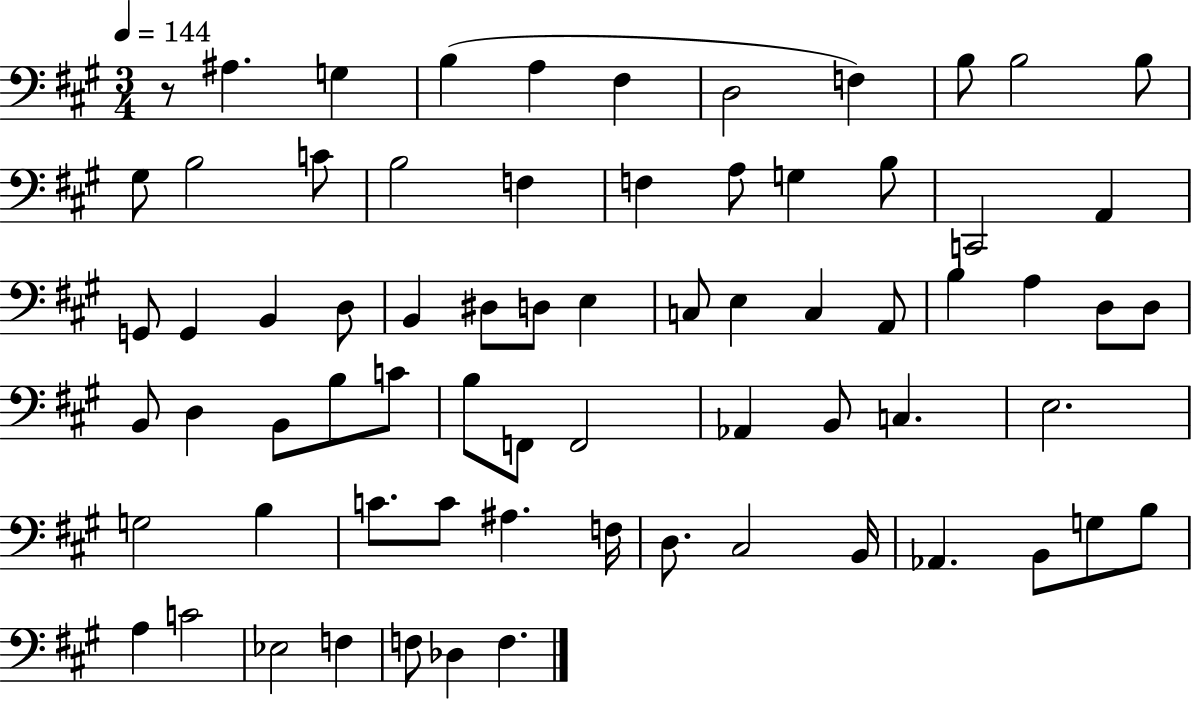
{
  \clef bass
  \numericTimeSignature
  \time 3/4
  \key a \major
  \tempo 4 = 144
  r8 ais4. g4 | b4( a4 fis4 | d2 f4) | b8 b2 b8 | \break gis8 b2 c'8 | b2 f4 | f4 a8 g4 b8 | c,2 a,4 | \break g,8 g,4 b,4 d8 | b,4 dis8 d8 e4 | c8 e4 c4 a,8 | b4 a4 d8 d8 | \break b,8 d4 b,8 b8 c'8 | b8 f,8 f,2 | aes,4 b,8 c4. | e2. | \break g2 b4 | c'8. c'8 ais4. f16 | d8. cis2 b,16 | aes,4. b,8 g8 b8 | \break a4 c'2 | ees2 f4 | f8 des4 f4. | \bar "|."
}